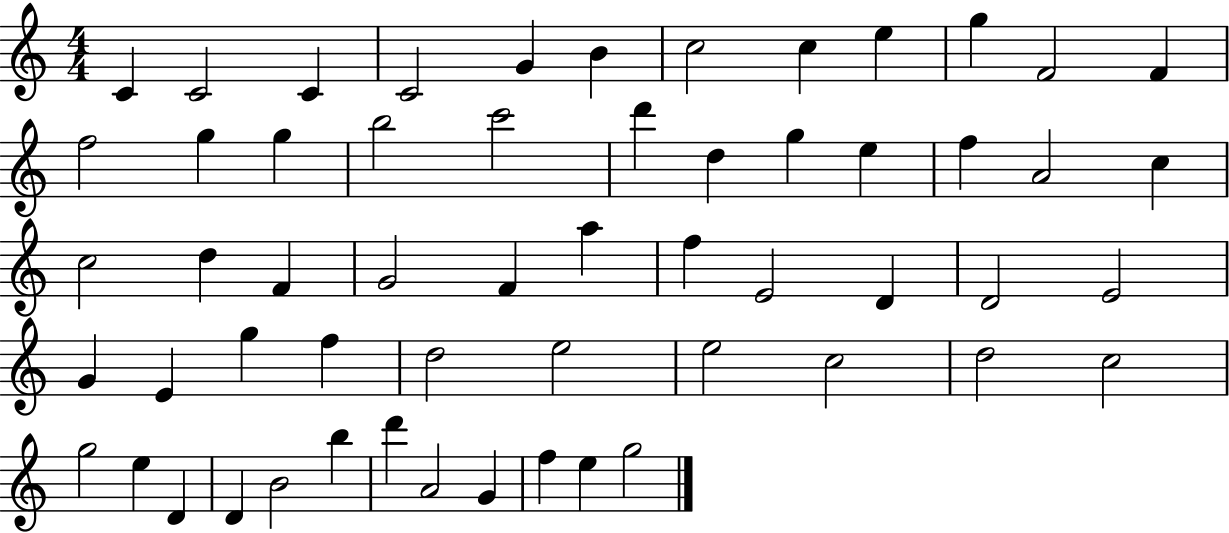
X:1
T:
M:4/4
L:1/8
K:C
C2 C4 C2 | C4 G2 B2 | c4 c2 e2 | g2 F4 F2 |
f4 g2 g2 | b4 c'4 | d'2 d2 g2 e2 | f2 A4 c2 |
c4 d2 F2 | G4 F2 a2 | f2 E4 D2 | D4 E4 |
G2 E2 g2 f2 | d4 e4 | e4 c4 | d4 c4 |
g4 e2 D2 | D2 B4 b2 | d'2 A4 G2 | f2 e2 g4 |]